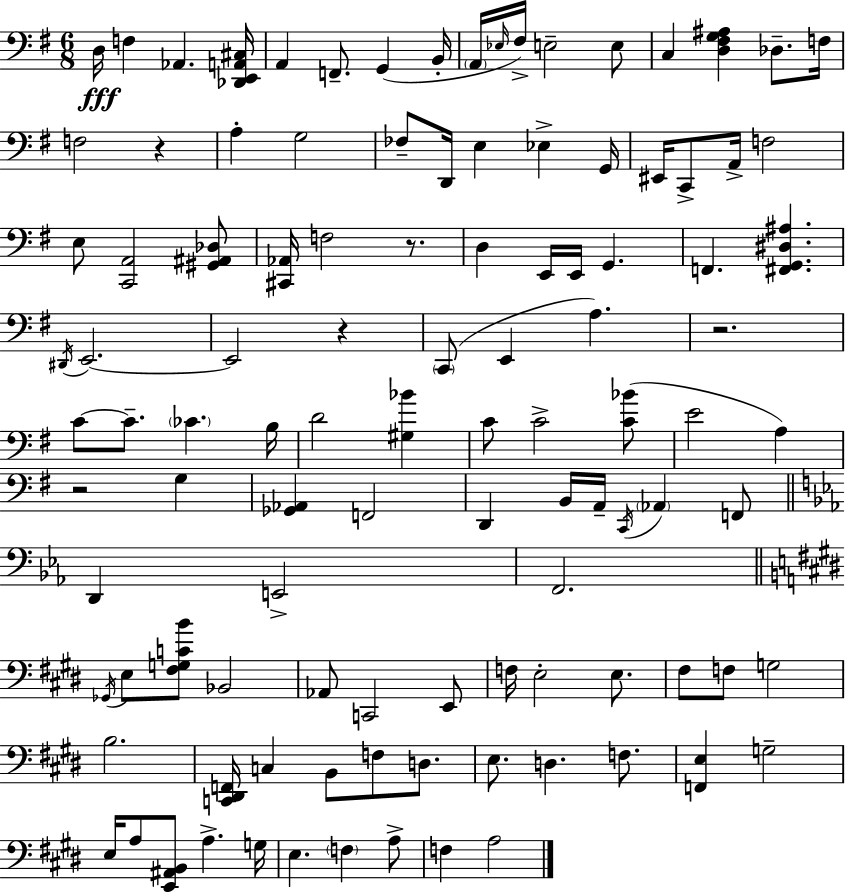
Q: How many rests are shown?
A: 5